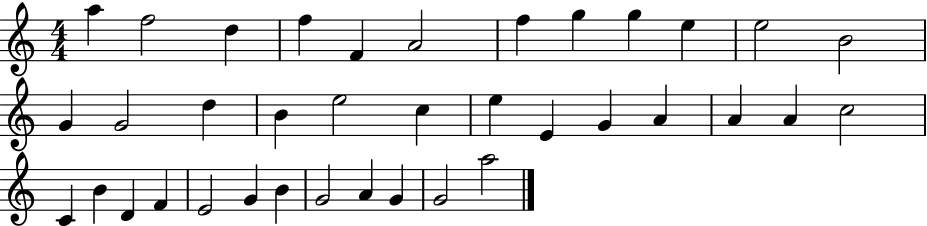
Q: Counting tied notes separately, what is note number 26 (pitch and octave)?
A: C4